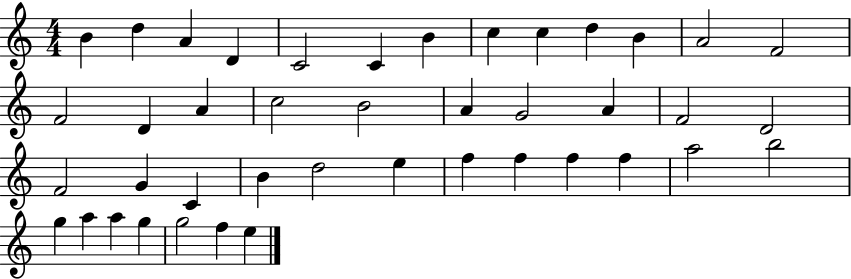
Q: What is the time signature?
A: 4/4